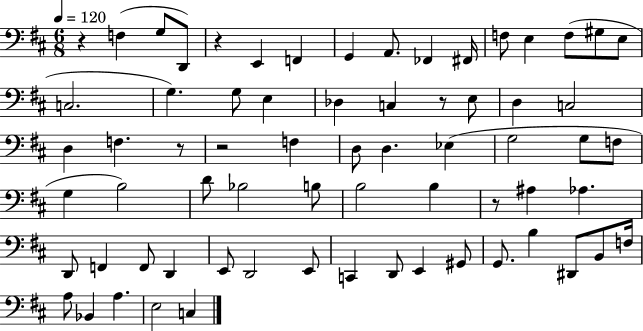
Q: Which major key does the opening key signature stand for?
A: D major